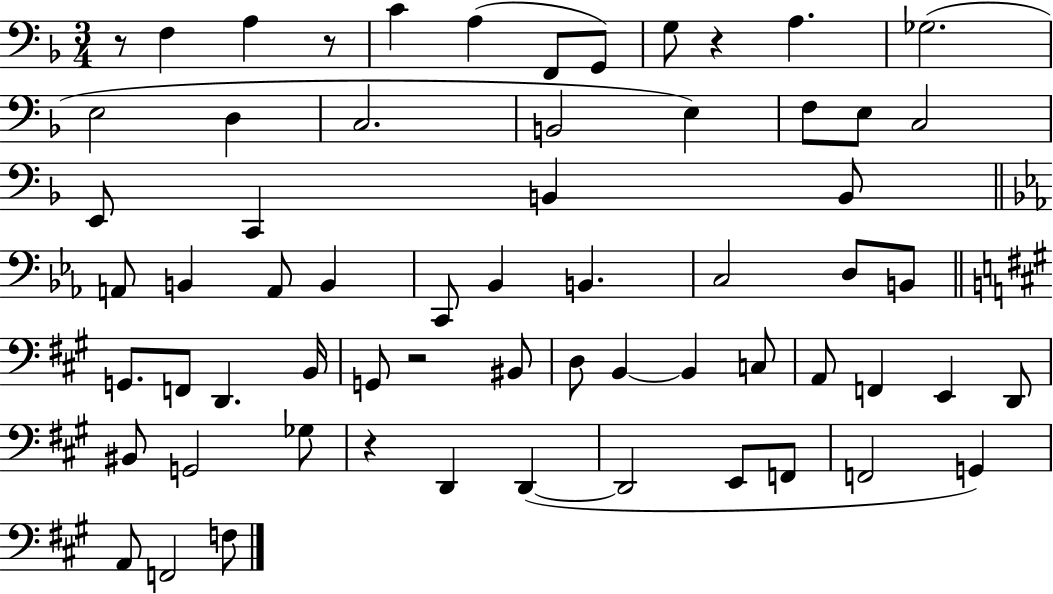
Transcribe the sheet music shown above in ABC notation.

X:1
T:
M:3/4
L:1/8
K:F clef=bass
z F,2 A,2 z | C2 (A,2 F,, G,,) | G, z2 A,3 | (_G,6 |
E,4 D,2 | C,6 | =B,,4 E,2) | F, E, C,4 |
E,, C,,2 =B,,2 =B,, ||
K:Eb clef=bass
=A,, =B,,2 =A,, =B,,2 | C,, B,,2 =B,,3 | C,4 D, =B,, ||
K:A clef=bass
=G,,3/2 =F,, D,,3 B,,/2 | =G,, z4 ^B,, | D, B,,2- B,,2 =C, | A,, =F,,2 E,,2 D,, |
^B,, =G,,4 _G, | z2 D,,2 (D,,2- | D,,4 E,, =F,, | =F,,4 =G,,2) |
A,, =F,,4 =F, |]